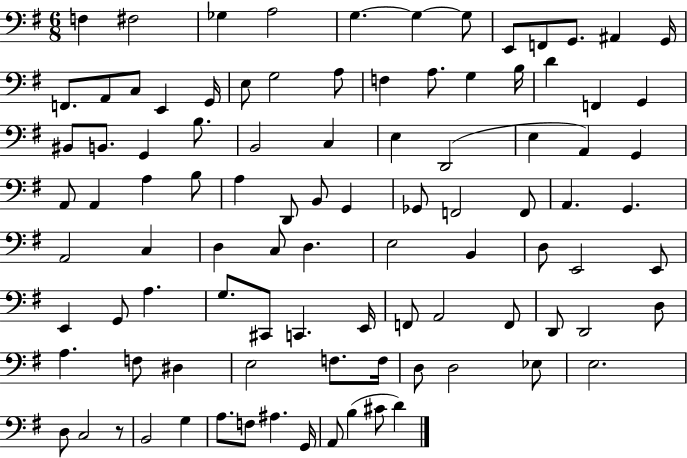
{
  \clef bass
  \numericTimeSignature
  \time 6/8
  \key g \major
  f4 fis2 | ges4 a2 | g4.~ g4~ g8 | e,8 f,8 g,8. ais,4 g,16 | \break f,8. a,8 c8 e,4 g,16 | e8 g2 a8 | f4 a8. g4 b16 | d'4 f,4 g,4 | \break bis,8 b,8. g,4 b8. | b,2 c4 | e4 d,2( | e4 a,4) g,4 | \break a,8 a,4 a4 b8 | a4 d,8 b,8 g,4 | ges,8 f,2 f,8 | a,4. g,4. | \break a,2 c4 | d4 c8 d4. | e2 b,4 | d8 e,2 e,8 | \break e,4 g,8 a4. | g8. cis,8 c,4. e,16 | f,8 a,2 f,8 | d,8 d,2 d8 | \break a4. f8 dis4 | e2 f8. f16 | d8 d2 ees8 | e2. | \break d8 c2 r8 | b,2 g4 | a8. f8 ais4. g,16 | a,8 b4( cis'8 d'4) | \break \bar "|."
}